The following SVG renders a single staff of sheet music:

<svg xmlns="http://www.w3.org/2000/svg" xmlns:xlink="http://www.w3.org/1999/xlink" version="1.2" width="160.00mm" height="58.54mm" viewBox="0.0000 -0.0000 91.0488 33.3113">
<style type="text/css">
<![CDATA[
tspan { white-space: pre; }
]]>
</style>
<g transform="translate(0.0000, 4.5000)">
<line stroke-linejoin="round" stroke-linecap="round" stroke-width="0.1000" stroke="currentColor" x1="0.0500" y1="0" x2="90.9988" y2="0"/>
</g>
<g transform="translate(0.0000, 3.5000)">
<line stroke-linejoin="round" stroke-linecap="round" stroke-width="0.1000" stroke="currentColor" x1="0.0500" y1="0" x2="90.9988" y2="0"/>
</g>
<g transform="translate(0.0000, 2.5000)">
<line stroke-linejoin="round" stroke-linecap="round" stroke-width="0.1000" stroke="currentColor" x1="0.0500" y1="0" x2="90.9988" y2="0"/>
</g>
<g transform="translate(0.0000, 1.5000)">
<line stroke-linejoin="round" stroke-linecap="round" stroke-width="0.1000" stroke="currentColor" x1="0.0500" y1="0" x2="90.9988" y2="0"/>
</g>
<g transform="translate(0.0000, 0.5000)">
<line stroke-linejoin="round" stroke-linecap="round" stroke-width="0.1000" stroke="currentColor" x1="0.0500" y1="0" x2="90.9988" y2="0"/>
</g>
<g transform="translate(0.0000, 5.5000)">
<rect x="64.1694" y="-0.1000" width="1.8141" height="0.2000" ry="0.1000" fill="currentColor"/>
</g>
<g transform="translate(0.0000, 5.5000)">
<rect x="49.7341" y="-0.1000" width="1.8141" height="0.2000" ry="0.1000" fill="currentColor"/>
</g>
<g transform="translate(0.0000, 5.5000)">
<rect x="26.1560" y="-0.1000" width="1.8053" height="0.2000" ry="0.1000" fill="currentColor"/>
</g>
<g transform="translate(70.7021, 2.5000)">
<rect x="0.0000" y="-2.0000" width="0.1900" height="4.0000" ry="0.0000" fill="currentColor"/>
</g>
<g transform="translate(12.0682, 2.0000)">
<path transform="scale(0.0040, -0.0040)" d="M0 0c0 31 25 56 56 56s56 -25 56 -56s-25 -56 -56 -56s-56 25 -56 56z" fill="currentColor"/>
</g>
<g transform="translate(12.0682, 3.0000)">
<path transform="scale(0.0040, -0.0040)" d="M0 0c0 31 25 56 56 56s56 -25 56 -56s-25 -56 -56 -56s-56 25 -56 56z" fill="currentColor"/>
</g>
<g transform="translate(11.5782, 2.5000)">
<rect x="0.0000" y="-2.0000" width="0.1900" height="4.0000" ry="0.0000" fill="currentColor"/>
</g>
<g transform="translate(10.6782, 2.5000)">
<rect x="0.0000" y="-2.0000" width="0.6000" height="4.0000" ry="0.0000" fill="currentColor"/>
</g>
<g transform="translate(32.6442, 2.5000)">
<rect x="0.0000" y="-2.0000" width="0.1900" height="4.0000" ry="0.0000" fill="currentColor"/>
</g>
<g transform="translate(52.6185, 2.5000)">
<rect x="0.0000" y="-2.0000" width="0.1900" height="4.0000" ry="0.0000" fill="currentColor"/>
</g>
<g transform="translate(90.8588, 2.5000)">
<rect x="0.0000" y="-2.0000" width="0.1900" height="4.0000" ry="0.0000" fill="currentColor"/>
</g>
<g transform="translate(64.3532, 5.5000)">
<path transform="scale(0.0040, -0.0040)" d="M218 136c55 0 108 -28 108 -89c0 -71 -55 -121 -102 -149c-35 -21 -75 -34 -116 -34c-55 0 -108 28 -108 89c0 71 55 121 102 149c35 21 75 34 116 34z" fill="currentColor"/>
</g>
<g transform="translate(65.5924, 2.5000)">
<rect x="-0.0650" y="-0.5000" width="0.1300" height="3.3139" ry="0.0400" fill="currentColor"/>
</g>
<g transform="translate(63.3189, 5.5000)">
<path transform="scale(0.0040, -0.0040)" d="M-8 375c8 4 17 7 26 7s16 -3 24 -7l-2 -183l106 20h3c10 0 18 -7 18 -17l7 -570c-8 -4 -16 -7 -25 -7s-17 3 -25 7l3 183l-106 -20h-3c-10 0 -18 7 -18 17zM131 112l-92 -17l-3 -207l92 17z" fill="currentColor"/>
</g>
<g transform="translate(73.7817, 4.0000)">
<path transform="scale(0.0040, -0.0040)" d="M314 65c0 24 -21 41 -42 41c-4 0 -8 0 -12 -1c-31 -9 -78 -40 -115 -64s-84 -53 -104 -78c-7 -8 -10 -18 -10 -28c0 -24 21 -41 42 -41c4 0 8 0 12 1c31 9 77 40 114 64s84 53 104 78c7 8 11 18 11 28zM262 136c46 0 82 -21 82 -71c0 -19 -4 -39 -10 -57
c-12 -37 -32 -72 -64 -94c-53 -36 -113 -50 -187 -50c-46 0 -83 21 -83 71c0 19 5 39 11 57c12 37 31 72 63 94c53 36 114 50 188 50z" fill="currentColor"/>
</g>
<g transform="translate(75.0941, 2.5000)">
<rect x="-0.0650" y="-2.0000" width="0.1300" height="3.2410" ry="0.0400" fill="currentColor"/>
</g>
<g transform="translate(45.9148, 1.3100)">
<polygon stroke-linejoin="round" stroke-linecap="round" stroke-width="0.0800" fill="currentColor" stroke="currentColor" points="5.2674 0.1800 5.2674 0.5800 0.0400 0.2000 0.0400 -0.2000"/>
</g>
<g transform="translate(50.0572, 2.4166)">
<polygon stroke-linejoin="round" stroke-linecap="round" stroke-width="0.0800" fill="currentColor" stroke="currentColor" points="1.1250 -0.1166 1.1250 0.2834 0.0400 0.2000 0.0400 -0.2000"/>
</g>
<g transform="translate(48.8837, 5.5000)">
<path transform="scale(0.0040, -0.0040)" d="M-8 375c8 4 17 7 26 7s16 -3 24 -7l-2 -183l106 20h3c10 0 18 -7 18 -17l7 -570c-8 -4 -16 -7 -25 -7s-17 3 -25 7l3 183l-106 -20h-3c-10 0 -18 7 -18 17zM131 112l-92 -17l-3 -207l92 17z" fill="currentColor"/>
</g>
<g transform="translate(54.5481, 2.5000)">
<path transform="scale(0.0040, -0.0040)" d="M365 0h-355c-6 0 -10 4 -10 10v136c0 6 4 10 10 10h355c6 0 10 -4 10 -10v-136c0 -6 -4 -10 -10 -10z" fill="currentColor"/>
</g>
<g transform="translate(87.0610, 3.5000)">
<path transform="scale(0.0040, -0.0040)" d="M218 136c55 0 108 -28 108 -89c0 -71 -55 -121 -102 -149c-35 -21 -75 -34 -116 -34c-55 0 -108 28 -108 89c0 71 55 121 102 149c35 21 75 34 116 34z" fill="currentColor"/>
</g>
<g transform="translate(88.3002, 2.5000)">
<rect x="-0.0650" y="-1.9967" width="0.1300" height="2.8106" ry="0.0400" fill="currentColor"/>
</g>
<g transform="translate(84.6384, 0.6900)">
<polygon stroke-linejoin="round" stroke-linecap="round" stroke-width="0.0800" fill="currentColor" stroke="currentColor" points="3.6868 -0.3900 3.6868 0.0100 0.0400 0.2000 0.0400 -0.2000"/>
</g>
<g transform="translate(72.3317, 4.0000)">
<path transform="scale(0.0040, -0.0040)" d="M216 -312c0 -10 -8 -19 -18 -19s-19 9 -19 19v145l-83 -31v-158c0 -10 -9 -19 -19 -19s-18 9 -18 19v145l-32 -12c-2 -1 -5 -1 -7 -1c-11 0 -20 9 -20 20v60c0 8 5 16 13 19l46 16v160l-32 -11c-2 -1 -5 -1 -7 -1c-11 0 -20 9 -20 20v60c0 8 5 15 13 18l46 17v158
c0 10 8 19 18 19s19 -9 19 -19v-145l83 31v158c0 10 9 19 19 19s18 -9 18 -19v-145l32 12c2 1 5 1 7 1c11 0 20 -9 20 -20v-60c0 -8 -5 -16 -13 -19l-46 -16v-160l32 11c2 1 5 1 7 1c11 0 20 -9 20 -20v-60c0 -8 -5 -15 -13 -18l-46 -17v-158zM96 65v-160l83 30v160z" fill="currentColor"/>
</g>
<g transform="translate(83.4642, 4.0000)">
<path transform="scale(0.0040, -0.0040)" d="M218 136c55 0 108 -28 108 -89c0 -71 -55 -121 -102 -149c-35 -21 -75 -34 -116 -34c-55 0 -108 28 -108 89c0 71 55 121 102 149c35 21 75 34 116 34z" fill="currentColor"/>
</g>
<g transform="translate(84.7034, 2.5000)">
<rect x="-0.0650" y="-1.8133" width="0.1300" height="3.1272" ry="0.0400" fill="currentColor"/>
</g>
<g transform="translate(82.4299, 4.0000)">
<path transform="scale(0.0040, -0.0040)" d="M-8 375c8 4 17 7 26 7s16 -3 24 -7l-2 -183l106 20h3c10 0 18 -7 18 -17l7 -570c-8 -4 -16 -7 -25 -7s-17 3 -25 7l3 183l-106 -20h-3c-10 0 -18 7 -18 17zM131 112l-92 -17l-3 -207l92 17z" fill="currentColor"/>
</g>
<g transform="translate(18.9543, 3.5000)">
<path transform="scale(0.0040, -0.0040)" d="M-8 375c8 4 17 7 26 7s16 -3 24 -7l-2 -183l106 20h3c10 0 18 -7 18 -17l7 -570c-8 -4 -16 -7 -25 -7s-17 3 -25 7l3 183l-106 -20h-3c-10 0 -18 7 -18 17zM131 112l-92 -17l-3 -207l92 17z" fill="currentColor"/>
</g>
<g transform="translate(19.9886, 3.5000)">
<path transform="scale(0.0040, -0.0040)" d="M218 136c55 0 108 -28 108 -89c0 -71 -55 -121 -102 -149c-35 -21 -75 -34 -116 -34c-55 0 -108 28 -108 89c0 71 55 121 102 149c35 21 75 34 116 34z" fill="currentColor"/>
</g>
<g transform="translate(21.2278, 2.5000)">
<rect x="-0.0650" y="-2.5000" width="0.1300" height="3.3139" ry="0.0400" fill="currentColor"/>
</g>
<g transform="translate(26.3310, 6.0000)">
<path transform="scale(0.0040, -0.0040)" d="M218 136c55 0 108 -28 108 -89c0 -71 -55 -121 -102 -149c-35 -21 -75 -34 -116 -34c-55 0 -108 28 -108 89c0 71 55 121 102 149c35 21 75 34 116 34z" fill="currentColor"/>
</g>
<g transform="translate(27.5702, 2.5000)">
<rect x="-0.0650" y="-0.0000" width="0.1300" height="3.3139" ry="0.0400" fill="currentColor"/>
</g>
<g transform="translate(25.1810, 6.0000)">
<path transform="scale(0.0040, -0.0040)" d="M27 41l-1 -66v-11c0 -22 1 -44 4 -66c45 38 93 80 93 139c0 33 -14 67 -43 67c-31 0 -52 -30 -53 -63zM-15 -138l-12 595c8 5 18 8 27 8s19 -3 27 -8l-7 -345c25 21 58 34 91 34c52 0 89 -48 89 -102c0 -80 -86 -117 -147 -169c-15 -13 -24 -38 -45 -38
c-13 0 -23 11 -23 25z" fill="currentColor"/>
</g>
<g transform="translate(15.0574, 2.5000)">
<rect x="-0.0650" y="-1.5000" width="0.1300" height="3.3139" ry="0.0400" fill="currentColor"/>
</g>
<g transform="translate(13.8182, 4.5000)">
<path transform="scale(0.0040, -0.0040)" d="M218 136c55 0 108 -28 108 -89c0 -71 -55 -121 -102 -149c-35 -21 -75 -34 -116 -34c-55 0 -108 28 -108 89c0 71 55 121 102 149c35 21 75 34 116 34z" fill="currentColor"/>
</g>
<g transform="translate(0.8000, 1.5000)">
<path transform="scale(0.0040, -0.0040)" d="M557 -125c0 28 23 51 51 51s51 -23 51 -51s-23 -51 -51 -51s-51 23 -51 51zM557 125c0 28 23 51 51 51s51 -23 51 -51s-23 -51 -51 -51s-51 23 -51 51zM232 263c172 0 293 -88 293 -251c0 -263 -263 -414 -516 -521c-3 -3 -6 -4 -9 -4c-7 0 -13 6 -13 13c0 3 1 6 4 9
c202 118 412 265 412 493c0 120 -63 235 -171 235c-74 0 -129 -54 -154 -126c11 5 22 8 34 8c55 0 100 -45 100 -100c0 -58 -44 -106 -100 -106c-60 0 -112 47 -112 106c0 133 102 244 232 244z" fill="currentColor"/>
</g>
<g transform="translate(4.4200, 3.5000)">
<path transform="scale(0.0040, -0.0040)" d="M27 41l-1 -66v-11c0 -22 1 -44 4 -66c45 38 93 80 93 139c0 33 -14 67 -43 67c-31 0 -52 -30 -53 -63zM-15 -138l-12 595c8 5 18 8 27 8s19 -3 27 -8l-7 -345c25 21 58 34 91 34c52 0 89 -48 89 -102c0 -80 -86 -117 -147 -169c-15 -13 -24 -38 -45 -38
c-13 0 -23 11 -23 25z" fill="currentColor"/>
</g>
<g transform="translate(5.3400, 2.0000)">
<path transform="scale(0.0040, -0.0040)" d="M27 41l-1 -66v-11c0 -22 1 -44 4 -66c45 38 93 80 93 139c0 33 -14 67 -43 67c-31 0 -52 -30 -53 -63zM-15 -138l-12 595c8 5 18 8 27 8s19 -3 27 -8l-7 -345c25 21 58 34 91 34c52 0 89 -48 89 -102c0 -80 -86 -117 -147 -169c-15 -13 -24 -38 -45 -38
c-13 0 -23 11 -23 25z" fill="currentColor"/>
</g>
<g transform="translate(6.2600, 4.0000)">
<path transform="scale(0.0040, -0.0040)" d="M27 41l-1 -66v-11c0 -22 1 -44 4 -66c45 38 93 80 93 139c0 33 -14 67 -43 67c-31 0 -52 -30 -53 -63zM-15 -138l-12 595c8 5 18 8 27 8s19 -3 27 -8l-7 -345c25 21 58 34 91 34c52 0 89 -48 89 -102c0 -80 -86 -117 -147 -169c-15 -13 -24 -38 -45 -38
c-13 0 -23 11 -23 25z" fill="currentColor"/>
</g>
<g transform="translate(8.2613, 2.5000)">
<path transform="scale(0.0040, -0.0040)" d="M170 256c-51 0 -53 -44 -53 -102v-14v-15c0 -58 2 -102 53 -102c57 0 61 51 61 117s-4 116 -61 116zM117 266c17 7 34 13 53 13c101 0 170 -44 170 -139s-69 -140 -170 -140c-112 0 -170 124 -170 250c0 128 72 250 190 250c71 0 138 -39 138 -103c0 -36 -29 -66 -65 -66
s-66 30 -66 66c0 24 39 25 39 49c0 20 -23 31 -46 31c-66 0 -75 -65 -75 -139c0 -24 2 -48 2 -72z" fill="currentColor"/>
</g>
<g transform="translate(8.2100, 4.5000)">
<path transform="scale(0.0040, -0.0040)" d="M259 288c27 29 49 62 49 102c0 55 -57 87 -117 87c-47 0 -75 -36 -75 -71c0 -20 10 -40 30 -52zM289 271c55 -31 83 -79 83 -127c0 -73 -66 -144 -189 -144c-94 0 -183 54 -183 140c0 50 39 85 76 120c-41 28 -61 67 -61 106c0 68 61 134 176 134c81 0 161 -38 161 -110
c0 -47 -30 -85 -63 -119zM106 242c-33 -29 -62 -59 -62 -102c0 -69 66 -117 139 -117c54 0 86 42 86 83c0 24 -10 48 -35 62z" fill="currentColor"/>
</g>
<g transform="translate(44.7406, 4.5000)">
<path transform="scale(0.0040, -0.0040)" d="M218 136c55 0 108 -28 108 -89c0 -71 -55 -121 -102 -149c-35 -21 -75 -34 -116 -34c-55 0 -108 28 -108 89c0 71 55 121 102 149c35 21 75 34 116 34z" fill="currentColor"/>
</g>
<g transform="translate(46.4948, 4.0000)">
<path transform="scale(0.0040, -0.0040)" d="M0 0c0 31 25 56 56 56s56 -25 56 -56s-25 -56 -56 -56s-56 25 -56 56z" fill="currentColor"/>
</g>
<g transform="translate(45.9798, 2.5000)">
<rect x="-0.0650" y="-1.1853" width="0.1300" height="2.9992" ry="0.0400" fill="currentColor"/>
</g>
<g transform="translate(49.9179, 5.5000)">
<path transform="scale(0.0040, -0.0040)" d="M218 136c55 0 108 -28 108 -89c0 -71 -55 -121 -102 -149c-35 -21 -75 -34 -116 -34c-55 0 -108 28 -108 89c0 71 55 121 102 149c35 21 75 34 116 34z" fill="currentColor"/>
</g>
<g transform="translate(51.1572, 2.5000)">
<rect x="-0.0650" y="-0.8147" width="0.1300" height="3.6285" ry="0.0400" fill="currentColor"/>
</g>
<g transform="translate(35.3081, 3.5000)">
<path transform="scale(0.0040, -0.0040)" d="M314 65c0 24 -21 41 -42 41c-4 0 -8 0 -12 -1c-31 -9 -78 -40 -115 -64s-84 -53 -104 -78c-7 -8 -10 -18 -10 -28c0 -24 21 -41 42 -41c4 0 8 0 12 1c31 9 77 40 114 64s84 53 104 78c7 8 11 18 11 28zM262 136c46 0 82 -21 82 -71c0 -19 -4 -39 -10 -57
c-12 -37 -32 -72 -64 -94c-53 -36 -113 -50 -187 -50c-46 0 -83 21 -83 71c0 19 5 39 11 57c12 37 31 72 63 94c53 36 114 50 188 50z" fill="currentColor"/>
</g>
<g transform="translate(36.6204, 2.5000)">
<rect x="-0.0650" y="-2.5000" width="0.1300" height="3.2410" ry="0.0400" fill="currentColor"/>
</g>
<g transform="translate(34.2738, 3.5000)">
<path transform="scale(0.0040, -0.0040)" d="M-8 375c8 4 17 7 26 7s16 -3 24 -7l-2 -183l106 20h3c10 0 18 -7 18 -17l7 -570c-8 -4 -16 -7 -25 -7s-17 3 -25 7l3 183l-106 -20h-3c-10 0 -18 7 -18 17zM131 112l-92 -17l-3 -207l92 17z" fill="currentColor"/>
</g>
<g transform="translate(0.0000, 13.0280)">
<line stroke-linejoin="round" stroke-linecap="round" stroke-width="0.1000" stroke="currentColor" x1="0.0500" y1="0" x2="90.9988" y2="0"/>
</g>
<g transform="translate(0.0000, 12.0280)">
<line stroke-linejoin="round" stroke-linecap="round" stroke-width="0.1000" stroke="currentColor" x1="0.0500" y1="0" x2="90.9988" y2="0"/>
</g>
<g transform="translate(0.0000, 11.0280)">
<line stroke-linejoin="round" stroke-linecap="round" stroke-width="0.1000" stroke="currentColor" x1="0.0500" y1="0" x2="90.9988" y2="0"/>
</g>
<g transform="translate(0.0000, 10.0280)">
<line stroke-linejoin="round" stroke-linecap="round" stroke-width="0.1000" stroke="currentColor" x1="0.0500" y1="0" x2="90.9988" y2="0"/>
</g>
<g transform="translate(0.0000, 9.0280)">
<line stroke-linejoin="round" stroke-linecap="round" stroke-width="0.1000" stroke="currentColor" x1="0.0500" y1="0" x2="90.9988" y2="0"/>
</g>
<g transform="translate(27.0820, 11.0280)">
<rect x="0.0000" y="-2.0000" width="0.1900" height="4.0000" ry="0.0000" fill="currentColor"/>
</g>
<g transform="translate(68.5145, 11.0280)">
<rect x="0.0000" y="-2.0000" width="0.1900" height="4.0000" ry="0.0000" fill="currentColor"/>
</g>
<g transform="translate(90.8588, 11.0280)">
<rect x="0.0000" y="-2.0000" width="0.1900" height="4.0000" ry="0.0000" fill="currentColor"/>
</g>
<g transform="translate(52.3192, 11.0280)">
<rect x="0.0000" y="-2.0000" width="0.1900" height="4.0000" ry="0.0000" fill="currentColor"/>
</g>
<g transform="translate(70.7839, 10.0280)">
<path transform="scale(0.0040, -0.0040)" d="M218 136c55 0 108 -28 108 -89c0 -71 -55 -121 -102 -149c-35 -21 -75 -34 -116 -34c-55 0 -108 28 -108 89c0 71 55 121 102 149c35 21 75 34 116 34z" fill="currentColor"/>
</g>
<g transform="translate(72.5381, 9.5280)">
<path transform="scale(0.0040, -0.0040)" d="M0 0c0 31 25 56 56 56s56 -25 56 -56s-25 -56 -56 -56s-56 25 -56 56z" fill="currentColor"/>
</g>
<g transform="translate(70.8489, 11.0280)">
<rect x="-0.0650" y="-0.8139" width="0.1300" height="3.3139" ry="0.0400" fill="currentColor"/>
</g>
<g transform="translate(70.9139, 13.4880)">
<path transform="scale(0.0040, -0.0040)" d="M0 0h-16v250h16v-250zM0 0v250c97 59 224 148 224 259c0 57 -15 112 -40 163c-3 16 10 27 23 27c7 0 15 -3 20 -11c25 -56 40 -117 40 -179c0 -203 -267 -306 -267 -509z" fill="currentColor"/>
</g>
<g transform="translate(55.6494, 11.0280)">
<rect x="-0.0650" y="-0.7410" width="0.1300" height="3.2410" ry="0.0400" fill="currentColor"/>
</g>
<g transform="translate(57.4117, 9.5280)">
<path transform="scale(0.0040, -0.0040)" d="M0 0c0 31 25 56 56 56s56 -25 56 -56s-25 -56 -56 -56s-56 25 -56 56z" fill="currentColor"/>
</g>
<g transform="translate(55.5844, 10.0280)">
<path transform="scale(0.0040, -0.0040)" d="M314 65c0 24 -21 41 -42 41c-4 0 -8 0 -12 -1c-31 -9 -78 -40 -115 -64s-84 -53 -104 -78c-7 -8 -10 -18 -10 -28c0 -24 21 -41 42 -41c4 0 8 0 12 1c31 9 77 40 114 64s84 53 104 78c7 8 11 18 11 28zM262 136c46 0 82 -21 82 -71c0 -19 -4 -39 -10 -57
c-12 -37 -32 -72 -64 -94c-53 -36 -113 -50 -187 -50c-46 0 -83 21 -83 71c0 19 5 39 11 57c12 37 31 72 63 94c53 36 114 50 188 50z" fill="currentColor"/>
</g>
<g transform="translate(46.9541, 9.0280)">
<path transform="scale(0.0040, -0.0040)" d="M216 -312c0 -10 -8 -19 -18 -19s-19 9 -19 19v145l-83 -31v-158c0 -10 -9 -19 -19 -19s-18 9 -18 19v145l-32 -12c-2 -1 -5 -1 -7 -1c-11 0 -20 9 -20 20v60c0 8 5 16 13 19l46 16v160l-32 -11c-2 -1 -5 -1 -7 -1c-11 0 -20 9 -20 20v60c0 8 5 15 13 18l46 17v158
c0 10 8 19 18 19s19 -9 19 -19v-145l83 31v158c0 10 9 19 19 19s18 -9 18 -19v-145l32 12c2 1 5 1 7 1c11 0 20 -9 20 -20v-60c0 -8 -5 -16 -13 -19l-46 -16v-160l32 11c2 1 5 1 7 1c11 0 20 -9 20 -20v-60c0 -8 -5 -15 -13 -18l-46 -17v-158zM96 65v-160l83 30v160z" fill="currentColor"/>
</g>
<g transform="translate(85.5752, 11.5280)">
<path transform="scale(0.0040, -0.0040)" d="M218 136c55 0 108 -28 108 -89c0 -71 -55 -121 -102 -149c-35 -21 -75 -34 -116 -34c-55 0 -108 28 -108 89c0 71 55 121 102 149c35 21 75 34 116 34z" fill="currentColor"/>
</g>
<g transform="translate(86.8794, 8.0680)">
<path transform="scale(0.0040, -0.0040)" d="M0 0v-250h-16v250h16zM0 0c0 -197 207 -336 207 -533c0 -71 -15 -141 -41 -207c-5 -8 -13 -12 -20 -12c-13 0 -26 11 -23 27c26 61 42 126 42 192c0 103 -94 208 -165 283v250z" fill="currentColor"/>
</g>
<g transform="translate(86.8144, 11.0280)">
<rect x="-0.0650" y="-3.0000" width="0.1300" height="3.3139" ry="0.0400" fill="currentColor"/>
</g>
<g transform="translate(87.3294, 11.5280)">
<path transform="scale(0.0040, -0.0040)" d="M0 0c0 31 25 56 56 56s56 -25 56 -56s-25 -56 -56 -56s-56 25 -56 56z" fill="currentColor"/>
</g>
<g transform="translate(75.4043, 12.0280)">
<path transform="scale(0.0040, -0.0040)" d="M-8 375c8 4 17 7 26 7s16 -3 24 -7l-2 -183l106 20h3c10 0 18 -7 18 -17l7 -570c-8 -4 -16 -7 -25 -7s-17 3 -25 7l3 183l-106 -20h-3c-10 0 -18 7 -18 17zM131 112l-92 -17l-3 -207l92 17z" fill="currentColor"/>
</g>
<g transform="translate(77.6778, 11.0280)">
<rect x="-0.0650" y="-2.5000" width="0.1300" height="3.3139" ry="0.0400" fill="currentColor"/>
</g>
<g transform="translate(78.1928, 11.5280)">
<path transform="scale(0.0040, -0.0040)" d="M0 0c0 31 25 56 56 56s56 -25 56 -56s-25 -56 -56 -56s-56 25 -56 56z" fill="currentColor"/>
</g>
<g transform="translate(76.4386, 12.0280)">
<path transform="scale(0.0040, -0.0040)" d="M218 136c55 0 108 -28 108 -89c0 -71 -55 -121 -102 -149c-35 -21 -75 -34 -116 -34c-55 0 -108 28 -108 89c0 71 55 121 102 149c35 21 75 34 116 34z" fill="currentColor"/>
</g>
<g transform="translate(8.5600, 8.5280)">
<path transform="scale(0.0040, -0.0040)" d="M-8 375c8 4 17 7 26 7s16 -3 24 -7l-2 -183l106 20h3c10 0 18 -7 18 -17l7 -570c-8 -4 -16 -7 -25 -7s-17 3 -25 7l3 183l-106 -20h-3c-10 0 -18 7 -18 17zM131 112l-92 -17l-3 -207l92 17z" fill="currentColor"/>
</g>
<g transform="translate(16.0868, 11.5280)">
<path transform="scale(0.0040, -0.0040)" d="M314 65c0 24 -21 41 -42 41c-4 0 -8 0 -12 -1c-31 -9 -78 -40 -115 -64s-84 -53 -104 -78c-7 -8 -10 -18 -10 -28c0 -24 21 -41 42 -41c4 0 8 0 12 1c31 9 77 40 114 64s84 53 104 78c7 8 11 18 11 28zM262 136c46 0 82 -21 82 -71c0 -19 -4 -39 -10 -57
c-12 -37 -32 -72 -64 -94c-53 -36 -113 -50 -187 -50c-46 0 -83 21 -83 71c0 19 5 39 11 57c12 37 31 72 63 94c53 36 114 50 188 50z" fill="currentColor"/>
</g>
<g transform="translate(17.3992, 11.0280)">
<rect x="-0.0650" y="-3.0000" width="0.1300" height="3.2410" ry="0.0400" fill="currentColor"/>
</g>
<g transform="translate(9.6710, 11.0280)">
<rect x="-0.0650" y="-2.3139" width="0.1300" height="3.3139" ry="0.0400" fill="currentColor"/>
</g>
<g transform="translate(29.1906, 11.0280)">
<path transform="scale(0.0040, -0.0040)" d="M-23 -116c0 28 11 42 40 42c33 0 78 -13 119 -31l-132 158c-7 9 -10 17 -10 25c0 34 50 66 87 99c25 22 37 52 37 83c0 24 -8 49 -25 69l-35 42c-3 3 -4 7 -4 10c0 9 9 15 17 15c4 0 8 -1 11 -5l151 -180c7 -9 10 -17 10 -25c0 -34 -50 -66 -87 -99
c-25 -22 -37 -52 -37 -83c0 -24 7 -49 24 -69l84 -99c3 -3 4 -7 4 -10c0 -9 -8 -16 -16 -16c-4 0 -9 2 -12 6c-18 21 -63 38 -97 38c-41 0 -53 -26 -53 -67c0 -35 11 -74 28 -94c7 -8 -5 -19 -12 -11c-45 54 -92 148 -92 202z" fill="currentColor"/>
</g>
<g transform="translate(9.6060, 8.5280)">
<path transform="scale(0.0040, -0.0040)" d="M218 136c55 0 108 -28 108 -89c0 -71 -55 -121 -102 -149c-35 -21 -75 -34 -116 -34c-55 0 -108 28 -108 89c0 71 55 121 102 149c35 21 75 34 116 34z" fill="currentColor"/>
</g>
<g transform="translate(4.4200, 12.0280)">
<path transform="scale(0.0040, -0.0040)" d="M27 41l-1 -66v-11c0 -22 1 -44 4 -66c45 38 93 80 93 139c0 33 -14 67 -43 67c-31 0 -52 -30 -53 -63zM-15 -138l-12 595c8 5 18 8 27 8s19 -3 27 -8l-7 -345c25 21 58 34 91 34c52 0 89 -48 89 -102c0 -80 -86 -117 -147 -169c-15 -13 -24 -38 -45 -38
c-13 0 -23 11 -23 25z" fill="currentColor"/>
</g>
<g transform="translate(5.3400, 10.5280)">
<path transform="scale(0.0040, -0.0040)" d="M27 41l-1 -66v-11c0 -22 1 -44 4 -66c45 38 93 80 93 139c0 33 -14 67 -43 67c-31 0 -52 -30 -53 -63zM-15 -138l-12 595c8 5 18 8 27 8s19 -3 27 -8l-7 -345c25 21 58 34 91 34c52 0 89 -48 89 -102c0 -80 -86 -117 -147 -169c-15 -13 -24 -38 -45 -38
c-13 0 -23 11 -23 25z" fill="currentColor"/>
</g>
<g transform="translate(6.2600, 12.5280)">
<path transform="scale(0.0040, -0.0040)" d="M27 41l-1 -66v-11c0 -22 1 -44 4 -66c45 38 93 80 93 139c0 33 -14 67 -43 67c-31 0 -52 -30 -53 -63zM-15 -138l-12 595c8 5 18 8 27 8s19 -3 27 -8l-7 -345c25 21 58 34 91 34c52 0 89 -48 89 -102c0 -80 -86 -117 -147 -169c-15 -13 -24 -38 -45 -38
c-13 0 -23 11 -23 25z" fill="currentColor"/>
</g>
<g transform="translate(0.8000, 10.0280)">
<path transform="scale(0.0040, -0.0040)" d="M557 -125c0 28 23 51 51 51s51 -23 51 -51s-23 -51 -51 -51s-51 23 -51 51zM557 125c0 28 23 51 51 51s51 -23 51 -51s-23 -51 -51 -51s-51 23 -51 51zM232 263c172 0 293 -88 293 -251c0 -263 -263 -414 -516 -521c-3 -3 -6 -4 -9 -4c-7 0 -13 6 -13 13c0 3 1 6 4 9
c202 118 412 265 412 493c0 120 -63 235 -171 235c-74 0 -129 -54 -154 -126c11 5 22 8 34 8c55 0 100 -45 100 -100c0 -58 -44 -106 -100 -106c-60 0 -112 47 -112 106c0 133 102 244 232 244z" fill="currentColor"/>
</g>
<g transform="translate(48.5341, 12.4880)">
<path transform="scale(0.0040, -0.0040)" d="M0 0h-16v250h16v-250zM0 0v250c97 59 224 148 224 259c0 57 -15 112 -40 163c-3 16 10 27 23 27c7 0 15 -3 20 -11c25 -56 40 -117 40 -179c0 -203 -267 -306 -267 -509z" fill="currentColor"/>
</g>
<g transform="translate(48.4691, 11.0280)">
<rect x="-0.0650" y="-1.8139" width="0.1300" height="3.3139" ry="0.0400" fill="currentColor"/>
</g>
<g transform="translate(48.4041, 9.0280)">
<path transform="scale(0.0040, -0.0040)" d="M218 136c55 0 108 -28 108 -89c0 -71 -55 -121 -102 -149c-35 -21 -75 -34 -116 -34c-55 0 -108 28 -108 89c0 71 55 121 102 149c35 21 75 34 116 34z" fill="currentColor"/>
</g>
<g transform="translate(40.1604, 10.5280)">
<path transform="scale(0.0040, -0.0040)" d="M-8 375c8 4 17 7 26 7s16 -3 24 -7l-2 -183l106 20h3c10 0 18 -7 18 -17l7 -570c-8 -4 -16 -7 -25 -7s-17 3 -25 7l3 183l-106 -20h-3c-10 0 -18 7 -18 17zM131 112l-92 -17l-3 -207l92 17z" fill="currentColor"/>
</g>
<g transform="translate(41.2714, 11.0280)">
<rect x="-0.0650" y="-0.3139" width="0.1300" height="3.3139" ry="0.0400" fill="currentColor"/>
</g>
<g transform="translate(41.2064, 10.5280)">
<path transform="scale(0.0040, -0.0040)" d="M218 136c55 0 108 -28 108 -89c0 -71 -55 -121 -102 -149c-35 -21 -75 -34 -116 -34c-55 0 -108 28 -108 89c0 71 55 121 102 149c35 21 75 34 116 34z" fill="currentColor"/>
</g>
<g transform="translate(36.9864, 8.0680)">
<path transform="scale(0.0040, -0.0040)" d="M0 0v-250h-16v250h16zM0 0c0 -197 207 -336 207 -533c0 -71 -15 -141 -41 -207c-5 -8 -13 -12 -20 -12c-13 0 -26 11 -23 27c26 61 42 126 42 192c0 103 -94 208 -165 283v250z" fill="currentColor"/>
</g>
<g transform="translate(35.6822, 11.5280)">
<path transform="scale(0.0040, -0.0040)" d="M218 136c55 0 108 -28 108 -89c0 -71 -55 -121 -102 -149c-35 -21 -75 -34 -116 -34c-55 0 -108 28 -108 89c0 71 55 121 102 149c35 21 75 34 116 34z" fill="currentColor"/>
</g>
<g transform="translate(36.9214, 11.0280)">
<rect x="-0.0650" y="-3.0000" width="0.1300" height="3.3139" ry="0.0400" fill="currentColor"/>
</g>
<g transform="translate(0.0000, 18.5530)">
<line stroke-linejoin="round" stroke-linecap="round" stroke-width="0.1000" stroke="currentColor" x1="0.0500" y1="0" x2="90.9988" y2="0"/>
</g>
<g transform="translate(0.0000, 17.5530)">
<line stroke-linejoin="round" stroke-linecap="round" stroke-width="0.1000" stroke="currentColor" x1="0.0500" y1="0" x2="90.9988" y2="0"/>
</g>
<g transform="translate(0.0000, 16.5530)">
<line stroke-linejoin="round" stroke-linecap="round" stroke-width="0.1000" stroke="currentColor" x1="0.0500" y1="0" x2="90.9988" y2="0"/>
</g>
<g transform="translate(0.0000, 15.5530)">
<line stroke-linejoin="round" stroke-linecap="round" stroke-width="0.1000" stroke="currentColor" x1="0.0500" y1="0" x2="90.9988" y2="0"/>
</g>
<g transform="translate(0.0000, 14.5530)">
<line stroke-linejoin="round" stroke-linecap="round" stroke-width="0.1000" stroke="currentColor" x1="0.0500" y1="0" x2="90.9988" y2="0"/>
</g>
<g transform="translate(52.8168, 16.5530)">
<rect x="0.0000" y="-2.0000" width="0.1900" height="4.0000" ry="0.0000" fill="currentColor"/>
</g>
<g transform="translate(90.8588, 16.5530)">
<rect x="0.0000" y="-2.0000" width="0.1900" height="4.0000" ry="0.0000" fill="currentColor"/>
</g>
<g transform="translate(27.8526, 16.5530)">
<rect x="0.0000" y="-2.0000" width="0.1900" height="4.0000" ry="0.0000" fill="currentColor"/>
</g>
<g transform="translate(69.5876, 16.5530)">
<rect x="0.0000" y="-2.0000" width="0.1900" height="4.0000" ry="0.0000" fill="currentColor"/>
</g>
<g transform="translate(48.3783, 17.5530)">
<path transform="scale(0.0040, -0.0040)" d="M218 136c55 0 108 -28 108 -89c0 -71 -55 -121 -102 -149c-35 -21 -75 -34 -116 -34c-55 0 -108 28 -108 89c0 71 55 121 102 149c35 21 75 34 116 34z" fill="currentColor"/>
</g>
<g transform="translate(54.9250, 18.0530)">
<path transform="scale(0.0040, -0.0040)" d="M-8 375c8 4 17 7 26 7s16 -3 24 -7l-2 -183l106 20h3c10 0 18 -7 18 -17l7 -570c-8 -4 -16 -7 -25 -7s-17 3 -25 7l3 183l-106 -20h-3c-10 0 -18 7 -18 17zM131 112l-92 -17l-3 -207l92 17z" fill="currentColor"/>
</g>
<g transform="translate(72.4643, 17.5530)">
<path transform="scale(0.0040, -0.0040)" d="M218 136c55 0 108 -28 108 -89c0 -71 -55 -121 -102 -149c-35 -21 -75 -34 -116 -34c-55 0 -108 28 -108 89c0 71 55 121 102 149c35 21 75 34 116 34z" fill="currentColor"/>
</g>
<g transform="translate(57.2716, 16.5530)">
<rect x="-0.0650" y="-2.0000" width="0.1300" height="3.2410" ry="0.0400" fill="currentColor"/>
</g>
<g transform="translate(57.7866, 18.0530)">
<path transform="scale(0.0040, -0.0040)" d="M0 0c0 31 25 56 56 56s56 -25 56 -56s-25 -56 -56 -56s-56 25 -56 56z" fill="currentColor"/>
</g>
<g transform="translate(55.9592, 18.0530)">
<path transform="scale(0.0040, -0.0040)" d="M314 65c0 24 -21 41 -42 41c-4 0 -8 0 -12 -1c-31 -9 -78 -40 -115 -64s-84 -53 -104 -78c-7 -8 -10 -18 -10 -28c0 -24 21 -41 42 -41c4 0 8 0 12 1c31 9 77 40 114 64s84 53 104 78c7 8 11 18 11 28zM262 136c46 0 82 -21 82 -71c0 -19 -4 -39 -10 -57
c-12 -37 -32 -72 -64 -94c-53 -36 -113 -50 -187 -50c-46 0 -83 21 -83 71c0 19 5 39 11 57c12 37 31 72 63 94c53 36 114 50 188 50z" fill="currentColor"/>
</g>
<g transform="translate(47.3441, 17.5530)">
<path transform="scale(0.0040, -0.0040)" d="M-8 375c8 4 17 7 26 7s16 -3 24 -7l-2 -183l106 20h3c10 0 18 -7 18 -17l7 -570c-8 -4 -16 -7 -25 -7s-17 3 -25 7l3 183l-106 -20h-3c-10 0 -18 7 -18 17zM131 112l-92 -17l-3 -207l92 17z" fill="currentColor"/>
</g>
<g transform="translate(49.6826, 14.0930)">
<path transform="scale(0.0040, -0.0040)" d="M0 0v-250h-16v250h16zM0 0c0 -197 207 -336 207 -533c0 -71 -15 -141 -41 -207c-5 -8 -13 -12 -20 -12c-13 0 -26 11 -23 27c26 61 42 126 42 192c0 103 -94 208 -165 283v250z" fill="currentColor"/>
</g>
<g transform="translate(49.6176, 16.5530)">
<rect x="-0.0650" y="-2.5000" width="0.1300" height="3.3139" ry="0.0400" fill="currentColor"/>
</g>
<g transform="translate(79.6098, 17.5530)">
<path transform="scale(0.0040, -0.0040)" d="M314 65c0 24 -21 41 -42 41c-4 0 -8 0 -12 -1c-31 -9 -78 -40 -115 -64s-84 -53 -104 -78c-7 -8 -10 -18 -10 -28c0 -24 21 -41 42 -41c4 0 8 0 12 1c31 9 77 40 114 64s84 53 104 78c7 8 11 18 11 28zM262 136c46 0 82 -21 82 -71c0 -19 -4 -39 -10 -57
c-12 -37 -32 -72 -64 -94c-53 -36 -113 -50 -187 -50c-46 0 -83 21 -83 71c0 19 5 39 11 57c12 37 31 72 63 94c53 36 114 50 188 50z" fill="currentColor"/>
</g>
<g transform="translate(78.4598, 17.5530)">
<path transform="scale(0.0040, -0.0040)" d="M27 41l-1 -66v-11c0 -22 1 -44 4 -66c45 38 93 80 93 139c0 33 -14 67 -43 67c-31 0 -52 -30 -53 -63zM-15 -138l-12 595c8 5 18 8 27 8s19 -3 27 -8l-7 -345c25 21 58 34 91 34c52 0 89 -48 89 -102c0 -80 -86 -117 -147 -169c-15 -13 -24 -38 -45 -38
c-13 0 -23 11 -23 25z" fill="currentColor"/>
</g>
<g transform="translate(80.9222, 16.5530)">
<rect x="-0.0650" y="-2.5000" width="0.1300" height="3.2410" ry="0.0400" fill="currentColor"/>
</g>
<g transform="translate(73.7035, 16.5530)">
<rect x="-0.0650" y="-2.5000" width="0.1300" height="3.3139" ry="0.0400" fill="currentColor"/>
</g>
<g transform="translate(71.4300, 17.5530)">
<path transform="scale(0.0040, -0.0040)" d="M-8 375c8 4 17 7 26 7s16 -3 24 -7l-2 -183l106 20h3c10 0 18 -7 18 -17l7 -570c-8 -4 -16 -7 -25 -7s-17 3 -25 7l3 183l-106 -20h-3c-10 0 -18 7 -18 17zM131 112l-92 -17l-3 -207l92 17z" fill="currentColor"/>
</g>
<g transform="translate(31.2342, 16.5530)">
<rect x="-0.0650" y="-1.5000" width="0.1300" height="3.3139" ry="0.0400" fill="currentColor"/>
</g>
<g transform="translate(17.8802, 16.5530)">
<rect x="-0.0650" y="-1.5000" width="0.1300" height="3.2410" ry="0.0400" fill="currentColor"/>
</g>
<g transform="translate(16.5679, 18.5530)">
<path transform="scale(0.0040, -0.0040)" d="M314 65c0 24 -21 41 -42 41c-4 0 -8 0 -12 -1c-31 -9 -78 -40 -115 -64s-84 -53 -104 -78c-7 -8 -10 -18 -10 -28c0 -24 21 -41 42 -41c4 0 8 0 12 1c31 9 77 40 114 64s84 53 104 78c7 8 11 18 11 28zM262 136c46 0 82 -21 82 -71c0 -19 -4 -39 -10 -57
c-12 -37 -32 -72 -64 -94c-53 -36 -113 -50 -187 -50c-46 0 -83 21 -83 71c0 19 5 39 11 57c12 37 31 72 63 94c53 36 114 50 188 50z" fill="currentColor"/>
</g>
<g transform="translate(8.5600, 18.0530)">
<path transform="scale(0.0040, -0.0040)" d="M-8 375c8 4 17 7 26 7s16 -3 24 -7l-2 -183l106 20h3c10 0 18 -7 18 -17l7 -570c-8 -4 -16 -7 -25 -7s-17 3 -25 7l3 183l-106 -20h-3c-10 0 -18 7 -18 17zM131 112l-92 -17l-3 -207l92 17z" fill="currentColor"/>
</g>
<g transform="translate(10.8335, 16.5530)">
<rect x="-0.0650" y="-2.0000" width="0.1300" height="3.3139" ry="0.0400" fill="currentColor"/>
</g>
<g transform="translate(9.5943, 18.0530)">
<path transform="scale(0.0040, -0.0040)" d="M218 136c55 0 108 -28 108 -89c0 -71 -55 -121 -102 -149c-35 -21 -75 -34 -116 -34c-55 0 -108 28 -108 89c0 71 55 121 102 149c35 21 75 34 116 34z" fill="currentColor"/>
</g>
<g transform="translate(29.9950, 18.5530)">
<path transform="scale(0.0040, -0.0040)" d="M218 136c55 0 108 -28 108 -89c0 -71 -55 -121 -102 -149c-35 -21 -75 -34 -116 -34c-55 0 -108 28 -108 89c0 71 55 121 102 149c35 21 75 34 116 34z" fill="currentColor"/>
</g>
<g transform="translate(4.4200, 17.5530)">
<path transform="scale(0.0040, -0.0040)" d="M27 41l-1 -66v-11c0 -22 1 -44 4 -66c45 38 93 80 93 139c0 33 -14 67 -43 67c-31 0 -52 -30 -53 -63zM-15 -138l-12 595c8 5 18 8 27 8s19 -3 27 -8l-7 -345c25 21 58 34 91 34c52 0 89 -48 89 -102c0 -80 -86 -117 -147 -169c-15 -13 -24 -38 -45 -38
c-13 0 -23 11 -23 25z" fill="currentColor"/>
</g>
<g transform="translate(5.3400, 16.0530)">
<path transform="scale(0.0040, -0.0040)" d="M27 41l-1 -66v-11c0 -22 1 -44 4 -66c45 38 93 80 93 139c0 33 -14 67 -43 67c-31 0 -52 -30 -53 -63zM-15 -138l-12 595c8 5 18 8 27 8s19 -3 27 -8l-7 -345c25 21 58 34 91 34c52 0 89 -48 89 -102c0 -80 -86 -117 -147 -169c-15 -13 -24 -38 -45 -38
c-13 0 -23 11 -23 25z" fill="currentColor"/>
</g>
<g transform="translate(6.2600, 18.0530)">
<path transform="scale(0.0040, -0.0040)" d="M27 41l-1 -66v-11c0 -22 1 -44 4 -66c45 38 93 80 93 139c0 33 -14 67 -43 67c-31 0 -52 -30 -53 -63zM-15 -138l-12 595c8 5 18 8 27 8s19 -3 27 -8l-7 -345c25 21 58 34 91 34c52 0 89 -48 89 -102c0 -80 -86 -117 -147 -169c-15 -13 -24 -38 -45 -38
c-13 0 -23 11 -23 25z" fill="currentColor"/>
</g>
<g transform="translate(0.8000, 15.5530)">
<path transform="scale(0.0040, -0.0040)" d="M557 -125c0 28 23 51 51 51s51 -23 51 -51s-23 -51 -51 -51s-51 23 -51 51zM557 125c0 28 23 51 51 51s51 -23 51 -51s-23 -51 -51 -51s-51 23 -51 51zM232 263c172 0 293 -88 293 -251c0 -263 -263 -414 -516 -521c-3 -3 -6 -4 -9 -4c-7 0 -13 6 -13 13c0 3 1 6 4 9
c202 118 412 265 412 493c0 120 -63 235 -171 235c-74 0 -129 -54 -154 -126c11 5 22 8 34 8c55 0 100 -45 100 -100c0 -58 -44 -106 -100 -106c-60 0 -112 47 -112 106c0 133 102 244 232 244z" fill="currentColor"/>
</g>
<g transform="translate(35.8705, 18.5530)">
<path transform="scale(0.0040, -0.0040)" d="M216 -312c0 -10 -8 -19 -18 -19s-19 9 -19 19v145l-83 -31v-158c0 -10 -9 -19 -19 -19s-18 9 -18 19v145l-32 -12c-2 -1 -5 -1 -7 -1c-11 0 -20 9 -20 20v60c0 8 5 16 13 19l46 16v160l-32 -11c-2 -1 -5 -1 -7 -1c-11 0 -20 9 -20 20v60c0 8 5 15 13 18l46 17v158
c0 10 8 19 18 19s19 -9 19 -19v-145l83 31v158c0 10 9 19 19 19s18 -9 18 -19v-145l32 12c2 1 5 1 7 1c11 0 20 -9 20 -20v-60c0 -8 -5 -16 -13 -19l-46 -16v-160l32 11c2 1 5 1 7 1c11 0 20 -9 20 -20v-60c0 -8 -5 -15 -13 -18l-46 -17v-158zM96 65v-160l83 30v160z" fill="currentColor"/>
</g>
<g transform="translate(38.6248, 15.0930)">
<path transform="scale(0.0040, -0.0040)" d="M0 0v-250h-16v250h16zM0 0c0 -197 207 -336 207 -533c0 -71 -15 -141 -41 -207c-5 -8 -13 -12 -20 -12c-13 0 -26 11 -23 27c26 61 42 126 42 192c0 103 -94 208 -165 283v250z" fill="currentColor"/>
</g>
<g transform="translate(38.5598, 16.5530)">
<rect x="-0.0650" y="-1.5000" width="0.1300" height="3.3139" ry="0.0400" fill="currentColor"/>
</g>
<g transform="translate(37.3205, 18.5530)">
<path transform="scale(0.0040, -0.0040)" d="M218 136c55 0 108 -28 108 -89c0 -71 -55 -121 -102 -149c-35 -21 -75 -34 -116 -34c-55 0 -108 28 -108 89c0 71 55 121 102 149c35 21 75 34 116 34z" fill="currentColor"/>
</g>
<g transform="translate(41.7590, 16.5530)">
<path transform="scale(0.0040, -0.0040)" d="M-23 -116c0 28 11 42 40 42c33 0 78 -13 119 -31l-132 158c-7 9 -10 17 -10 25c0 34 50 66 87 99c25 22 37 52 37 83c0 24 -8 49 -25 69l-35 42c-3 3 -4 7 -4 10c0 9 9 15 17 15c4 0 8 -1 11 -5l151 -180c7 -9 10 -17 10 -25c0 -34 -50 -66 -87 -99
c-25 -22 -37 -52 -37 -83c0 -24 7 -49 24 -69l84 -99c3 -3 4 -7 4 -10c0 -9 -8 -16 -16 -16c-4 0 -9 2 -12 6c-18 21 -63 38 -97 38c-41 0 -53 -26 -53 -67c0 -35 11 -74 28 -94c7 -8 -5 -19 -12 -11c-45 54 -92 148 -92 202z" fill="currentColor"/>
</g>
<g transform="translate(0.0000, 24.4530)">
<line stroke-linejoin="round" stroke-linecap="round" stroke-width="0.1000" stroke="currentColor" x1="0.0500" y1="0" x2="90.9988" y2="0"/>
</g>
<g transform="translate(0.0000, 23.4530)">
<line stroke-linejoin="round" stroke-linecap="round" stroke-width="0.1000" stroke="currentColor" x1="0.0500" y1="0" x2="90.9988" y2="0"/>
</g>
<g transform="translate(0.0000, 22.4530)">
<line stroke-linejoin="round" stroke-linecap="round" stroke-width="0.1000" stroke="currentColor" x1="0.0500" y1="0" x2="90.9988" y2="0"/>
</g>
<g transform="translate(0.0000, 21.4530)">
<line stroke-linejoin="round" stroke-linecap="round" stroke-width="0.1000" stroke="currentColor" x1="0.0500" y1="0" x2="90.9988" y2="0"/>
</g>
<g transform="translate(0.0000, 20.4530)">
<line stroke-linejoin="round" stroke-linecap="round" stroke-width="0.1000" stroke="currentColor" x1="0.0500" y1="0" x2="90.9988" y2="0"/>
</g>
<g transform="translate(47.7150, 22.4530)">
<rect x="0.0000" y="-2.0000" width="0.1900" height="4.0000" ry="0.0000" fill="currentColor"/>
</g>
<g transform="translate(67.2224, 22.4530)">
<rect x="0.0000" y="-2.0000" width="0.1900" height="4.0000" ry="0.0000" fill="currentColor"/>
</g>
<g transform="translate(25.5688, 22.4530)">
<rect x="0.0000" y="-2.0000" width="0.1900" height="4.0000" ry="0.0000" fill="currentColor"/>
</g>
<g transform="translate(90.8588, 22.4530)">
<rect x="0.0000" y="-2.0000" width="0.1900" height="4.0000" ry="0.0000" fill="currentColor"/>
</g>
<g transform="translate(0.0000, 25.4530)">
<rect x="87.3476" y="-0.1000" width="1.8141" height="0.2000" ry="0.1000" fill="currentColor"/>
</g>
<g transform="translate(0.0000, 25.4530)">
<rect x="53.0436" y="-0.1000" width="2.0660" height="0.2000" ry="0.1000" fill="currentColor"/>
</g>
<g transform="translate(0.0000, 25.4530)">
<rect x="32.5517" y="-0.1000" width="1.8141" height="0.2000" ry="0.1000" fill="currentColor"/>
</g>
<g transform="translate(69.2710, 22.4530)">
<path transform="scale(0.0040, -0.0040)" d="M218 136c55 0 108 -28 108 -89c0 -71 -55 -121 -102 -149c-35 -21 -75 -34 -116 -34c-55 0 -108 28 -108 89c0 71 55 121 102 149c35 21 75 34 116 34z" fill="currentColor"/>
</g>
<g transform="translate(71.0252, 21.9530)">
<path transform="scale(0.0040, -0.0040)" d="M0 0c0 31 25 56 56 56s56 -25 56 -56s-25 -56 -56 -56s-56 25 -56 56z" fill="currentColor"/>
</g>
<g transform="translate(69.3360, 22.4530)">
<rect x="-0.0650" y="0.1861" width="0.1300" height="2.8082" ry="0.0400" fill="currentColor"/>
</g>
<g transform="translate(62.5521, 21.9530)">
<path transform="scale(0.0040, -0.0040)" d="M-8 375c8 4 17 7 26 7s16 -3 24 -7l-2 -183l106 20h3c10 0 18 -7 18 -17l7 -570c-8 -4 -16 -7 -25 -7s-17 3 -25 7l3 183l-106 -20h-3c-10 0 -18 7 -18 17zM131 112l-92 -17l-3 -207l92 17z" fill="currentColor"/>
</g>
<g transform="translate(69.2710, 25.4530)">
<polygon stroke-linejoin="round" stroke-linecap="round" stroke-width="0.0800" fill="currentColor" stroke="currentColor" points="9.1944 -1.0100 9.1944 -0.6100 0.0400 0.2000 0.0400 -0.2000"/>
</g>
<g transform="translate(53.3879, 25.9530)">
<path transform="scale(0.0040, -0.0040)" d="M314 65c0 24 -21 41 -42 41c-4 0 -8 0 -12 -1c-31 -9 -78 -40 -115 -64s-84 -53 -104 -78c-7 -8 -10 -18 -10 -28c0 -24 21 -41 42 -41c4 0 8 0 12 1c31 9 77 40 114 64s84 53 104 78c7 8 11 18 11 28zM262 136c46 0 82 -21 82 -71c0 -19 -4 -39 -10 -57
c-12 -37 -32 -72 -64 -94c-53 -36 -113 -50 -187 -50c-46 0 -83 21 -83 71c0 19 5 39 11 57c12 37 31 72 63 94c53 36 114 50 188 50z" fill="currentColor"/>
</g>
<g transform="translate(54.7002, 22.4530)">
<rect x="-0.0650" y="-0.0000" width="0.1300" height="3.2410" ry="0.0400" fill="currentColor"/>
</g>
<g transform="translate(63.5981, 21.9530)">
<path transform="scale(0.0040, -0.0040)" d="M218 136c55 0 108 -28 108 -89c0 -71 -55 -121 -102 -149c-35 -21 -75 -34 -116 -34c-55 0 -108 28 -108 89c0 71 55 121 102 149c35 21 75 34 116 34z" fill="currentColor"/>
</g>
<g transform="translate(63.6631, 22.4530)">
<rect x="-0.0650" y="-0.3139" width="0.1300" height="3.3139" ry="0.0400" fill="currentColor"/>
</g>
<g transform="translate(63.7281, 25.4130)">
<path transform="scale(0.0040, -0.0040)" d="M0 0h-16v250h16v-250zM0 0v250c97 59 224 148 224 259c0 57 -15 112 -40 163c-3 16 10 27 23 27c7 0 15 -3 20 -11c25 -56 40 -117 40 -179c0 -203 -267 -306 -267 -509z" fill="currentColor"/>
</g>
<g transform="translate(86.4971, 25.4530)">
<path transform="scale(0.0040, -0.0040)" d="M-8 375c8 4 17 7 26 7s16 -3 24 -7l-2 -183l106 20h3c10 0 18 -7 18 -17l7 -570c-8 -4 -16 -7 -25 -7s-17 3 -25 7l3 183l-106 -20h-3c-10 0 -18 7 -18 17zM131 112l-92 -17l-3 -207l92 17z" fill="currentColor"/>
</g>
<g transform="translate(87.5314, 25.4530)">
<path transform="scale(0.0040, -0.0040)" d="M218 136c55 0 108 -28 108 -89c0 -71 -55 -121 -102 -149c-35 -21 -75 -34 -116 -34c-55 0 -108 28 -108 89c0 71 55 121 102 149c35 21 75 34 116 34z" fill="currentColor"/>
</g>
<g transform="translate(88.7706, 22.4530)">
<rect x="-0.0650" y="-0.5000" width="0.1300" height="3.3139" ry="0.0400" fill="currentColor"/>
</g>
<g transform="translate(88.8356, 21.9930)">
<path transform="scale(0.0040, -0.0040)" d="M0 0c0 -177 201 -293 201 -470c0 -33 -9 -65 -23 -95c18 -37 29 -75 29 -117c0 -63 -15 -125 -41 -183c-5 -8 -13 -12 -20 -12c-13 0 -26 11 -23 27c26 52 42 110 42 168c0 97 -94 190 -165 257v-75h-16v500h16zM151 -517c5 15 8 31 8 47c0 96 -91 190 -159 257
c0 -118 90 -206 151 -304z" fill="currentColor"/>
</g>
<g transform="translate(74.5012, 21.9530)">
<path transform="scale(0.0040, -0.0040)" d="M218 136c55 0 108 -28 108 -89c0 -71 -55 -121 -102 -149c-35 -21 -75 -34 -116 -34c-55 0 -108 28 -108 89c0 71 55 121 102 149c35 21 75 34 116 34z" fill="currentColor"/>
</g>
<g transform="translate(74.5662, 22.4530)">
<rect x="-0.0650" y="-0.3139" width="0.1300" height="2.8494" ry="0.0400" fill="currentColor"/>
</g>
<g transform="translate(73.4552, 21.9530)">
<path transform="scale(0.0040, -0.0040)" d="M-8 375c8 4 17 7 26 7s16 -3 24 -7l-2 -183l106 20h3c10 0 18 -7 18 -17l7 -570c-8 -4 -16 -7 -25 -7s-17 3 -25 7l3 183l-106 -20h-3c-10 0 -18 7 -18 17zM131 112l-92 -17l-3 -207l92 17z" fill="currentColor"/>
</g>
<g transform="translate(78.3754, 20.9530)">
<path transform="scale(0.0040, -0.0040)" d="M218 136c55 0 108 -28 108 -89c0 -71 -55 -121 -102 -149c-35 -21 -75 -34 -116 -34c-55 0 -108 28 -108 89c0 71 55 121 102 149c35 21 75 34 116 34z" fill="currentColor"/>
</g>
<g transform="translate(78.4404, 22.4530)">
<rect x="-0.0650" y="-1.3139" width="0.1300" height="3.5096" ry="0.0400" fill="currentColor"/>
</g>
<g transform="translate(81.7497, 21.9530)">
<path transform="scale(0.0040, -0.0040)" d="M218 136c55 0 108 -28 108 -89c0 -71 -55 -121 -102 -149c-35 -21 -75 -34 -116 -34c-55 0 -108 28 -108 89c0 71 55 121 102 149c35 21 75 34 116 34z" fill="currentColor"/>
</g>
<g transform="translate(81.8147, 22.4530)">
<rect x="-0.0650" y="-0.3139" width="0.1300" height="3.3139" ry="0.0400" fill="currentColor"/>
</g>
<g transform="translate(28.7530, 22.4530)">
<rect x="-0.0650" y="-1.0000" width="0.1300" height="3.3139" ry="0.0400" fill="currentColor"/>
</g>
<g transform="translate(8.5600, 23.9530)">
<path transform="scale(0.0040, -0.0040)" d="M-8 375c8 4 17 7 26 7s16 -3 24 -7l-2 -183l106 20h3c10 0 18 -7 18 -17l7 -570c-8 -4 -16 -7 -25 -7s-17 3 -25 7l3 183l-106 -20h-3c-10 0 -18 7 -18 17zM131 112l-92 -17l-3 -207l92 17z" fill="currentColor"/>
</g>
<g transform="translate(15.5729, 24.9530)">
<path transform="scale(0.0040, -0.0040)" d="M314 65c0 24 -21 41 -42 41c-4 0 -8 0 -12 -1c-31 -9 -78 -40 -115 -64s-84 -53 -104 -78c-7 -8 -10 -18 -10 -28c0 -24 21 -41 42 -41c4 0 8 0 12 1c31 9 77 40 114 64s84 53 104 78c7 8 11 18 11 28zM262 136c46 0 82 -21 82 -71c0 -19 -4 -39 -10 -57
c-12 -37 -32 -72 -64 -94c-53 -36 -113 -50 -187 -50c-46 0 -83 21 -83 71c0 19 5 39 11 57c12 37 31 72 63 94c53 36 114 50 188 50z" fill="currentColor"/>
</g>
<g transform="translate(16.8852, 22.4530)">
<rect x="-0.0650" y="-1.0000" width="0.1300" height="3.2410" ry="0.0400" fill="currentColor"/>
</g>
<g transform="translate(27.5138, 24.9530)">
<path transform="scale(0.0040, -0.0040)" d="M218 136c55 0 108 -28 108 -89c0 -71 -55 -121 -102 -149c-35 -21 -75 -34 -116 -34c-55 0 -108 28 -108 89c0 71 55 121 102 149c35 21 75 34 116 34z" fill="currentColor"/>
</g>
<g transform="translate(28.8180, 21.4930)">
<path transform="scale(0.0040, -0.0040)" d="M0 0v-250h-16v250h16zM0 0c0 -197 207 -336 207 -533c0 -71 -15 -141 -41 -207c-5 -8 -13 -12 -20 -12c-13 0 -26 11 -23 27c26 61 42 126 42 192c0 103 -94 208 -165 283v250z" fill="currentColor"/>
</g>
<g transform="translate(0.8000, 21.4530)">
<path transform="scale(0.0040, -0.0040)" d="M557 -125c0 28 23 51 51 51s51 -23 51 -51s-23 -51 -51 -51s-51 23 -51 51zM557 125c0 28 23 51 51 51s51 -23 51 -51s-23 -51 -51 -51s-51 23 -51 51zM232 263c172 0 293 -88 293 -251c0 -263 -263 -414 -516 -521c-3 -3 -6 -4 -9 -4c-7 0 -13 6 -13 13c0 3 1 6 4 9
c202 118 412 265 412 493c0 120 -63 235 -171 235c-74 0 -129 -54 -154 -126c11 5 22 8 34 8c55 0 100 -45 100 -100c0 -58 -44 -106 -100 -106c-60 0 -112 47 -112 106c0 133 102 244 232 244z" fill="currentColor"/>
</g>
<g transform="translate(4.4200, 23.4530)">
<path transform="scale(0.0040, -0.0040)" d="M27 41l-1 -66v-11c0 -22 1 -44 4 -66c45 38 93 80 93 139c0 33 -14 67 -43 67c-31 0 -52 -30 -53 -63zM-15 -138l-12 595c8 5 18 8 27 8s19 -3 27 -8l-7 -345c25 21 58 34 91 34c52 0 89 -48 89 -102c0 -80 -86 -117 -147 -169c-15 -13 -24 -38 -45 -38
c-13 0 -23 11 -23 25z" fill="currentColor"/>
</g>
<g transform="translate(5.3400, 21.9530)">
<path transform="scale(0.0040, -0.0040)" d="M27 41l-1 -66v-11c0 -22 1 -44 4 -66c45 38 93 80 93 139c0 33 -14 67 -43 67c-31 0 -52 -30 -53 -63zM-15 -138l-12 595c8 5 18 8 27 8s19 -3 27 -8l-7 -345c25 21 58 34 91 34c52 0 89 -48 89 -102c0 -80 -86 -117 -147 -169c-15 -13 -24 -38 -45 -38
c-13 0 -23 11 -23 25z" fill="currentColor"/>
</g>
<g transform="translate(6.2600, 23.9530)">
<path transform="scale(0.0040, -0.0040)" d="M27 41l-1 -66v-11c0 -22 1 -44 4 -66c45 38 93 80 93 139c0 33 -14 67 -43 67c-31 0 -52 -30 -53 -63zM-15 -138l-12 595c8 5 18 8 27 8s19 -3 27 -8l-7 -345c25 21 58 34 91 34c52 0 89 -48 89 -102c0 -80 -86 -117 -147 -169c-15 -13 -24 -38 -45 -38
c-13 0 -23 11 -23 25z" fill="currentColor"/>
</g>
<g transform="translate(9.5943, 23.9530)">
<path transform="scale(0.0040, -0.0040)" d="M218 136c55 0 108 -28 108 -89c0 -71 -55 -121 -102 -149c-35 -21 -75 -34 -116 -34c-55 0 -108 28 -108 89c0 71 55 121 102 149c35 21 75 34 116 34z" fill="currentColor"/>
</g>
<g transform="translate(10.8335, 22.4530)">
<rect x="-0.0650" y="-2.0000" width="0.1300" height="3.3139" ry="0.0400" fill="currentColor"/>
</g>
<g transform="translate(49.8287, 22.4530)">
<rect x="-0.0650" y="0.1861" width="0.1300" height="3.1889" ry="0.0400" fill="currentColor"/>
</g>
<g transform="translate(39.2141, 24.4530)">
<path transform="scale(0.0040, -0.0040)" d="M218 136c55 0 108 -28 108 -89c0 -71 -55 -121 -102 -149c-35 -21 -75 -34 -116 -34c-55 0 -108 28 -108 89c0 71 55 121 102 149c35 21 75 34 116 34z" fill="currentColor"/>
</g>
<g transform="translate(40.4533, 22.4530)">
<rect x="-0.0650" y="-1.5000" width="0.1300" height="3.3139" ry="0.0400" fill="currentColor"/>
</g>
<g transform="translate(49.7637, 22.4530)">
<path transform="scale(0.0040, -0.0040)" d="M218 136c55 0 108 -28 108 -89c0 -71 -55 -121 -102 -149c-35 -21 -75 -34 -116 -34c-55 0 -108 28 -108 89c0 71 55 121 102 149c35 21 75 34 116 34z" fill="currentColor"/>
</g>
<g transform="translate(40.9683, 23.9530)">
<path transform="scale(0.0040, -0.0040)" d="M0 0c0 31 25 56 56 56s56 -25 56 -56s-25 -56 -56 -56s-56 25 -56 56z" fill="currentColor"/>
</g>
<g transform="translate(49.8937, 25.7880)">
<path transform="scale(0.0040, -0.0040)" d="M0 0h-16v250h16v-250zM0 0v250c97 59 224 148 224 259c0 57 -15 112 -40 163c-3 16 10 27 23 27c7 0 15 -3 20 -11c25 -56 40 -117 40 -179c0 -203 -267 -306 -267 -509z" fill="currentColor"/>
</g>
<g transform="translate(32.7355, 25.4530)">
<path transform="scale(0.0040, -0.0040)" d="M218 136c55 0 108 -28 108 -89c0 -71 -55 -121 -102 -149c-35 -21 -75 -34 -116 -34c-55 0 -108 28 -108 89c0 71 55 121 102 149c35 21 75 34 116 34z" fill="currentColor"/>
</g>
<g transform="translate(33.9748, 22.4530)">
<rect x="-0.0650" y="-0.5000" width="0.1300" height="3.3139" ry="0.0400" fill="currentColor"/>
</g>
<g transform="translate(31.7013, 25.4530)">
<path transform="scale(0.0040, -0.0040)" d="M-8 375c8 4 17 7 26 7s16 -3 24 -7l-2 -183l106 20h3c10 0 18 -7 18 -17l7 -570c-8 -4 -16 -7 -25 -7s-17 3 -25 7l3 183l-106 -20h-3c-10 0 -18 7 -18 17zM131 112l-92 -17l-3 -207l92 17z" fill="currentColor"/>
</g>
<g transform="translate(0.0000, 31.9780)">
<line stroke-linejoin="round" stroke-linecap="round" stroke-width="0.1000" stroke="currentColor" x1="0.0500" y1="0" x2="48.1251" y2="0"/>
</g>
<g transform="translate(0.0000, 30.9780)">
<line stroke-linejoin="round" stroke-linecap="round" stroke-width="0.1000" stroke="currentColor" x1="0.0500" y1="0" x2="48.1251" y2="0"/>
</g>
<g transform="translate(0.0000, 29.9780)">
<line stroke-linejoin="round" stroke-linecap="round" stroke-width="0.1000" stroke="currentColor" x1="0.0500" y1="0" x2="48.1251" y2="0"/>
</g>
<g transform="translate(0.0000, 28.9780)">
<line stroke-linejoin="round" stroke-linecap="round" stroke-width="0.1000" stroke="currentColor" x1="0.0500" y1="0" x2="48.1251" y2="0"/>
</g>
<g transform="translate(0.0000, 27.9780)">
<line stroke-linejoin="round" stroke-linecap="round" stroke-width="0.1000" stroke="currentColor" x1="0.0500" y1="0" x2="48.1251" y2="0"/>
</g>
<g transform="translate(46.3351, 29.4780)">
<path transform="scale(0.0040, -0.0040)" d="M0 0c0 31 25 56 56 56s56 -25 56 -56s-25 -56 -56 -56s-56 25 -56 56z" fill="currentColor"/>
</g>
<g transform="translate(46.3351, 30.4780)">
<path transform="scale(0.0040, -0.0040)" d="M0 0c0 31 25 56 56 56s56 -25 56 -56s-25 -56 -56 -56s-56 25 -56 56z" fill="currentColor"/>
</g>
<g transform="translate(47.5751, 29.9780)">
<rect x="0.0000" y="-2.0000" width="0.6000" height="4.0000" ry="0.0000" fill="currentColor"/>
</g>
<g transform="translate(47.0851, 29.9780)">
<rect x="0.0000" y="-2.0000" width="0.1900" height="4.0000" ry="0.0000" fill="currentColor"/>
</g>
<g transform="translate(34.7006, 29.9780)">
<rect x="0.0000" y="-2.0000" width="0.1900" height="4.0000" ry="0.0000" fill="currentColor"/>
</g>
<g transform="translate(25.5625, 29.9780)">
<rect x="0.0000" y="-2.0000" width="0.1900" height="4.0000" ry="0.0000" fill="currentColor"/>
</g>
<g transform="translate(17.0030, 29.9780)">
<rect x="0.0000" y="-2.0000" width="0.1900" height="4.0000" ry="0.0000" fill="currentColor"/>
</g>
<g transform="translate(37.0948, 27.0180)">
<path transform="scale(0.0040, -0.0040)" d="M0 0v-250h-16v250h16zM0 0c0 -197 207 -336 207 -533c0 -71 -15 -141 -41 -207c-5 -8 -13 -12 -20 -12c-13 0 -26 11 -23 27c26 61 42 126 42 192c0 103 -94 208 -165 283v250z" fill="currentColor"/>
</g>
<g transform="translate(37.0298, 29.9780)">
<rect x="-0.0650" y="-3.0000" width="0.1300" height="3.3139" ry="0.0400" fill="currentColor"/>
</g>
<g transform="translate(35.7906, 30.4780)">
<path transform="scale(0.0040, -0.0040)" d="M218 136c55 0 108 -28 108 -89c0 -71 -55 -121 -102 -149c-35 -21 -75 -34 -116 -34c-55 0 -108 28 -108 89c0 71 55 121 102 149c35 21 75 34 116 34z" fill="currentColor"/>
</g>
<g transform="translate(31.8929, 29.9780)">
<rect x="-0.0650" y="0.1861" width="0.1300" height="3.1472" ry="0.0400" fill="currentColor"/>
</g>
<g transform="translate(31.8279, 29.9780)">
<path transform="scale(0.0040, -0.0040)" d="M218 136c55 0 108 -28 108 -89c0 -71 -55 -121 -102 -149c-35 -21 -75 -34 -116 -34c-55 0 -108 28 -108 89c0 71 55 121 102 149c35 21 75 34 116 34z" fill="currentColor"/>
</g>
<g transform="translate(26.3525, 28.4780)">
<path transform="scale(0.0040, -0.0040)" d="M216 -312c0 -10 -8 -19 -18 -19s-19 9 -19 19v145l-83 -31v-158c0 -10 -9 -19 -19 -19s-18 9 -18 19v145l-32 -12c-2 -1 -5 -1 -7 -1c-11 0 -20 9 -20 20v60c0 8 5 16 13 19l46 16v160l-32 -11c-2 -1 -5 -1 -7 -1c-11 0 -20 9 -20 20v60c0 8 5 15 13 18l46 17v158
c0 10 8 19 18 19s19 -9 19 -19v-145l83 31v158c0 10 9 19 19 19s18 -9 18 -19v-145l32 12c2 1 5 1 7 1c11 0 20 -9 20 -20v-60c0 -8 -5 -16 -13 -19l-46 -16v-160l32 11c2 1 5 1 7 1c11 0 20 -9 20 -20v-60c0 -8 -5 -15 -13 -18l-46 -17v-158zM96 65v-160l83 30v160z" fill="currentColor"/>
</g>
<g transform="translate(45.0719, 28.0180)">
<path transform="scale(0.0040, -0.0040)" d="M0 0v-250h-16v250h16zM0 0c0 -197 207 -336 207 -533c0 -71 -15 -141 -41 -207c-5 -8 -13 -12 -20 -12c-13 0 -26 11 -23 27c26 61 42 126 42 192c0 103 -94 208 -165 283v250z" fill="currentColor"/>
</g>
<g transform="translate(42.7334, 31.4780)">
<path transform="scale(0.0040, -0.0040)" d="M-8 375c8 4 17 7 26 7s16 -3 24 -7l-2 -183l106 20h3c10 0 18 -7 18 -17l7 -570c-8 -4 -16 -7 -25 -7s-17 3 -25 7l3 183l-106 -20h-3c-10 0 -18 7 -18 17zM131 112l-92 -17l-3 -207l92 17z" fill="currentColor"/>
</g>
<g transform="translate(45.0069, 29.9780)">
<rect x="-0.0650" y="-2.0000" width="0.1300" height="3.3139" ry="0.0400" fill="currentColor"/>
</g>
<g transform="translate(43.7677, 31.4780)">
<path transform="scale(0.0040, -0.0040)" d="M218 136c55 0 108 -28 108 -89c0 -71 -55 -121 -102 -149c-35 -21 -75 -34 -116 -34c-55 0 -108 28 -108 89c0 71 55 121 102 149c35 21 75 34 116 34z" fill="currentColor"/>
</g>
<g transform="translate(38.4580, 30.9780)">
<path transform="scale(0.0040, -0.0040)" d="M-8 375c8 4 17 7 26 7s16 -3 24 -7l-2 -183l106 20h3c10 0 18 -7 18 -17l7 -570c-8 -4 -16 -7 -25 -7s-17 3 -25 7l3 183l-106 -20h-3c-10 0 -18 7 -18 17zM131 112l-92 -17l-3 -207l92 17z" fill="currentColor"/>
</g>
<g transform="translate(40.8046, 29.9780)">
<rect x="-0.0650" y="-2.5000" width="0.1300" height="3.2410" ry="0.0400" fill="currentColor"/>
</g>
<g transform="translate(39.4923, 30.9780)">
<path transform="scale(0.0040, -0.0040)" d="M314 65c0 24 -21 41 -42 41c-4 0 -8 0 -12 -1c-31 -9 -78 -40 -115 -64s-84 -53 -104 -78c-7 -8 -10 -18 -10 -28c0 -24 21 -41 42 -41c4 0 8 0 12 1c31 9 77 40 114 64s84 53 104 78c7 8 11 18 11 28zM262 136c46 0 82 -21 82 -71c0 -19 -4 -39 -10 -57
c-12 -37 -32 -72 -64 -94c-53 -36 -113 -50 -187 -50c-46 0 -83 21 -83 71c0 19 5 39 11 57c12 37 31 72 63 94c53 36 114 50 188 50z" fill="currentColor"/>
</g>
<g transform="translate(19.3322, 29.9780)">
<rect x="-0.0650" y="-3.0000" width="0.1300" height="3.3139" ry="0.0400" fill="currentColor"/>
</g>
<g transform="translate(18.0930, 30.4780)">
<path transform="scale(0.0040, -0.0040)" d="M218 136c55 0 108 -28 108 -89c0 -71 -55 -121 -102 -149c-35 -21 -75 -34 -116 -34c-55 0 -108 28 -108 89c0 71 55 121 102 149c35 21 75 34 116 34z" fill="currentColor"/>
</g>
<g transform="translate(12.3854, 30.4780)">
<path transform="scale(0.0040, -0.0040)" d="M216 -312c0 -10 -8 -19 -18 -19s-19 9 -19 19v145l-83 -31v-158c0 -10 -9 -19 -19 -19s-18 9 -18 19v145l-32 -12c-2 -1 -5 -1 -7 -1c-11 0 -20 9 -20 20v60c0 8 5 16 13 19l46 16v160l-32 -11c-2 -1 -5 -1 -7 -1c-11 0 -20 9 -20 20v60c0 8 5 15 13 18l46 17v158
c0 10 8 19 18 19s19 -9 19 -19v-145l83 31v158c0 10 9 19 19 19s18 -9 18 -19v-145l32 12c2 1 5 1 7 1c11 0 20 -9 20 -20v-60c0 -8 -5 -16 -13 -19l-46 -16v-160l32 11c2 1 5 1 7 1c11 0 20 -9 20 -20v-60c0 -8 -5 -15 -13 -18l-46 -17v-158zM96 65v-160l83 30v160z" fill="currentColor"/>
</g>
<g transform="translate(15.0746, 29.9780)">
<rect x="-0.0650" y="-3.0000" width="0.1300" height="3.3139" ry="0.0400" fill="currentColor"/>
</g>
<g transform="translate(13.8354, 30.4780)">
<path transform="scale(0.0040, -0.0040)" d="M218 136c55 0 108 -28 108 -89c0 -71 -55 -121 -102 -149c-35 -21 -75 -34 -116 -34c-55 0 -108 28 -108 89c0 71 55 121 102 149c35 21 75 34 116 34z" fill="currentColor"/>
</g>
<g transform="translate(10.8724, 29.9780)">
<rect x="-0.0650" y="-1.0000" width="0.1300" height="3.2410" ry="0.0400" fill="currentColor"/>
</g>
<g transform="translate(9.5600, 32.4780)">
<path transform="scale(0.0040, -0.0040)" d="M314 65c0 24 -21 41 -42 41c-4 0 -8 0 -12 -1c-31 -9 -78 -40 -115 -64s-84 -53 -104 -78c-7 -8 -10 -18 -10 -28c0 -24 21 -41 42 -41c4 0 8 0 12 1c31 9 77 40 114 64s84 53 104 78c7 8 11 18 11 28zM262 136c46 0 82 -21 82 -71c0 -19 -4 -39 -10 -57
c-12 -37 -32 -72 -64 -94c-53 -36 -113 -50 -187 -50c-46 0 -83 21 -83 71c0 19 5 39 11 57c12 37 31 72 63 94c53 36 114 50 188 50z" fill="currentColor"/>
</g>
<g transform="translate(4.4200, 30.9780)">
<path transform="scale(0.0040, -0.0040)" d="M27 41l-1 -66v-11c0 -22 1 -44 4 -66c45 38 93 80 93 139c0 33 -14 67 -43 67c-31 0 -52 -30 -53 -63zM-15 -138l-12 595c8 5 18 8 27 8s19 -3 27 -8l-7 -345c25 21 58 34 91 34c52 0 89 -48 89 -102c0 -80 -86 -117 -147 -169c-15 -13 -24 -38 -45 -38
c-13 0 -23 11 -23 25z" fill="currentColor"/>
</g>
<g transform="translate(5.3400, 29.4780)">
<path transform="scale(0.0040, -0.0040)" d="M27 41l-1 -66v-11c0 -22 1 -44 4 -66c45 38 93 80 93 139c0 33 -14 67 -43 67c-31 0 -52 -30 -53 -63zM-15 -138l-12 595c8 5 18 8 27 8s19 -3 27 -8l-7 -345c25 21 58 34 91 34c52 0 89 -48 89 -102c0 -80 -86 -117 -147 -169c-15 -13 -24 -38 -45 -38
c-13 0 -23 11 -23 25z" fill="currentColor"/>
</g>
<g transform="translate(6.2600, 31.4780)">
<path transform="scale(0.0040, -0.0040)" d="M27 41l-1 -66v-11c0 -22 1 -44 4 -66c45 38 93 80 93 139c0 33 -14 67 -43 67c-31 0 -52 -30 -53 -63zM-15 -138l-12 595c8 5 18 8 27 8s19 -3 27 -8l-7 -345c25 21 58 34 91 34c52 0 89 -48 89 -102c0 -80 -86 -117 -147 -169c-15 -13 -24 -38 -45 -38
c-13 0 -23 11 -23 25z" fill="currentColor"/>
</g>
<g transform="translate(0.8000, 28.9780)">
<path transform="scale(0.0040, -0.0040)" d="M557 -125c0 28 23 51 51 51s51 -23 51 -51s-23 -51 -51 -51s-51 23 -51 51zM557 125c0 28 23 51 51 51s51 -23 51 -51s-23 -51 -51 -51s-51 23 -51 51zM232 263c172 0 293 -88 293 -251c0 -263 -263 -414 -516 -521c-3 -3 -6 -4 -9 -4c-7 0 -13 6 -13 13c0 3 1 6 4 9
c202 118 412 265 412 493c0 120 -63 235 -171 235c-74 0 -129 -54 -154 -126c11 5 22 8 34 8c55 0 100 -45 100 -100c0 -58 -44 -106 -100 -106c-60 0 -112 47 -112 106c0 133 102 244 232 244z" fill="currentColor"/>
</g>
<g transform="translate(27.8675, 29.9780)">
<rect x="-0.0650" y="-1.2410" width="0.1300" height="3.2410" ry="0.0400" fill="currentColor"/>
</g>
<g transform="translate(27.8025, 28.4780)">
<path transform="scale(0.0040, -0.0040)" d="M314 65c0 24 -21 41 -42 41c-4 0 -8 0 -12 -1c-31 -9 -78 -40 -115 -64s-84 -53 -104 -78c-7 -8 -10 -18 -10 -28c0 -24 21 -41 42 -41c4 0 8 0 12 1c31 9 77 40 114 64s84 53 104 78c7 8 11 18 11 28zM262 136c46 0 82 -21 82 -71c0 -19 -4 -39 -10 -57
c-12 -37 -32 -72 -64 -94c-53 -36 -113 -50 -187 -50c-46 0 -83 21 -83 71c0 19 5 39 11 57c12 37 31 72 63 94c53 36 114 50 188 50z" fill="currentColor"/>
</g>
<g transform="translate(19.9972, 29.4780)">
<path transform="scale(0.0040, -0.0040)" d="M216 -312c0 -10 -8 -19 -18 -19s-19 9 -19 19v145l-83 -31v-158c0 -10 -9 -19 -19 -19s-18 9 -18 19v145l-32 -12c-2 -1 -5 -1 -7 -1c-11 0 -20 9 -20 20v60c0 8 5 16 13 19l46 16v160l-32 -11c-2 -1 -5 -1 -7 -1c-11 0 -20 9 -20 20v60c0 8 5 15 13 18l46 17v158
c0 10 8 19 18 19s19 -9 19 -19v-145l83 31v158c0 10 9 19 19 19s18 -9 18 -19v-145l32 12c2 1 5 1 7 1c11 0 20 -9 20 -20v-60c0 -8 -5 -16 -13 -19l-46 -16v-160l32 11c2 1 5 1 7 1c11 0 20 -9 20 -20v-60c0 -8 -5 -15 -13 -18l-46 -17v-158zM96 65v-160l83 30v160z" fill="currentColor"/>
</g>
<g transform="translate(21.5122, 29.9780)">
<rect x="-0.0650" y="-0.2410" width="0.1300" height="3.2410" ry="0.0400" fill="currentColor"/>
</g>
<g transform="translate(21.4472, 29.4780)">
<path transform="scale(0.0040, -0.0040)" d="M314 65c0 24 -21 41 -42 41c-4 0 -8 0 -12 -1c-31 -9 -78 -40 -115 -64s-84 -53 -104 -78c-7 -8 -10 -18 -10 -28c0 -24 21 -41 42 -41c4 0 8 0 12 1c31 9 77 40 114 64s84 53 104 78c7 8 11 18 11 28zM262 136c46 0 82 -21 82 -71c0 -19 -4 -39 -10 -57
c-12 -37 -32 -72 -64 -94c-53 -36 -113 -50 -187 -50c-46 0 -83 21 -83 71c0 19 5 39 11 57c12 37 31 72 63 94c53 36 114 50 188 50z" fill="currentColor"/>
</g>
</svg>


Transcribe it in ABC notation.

X:1
T:
M:6/8
L:1/8
K:Eb clef=bass
|: G,,2 =B,,2 _D,,2 | =B,,4 G,,3/2 =E,,/2 | z4 =E,,2 | ^A,,4 =A,, B,, |
=B,2 C,4 | z2 C, =E,2 ^A, | F,6 | F,3/2 =B,,3 C,3/2 |
=A,,2 G,,4 | G,,2 ^G,, z2 =B,, | =A,,6 | =B,,2 _B,,4 |
=A,,2 F,,4 | F,, =E,,2 G,,3 | D, D,,4 =E, | D,3/2 =E, G, =E,2 =E,,/2 |
F,,4 ^C,2 | C,2 ^E,4 | ^G,4 D,2 | C, =B,,4 =A,, :|